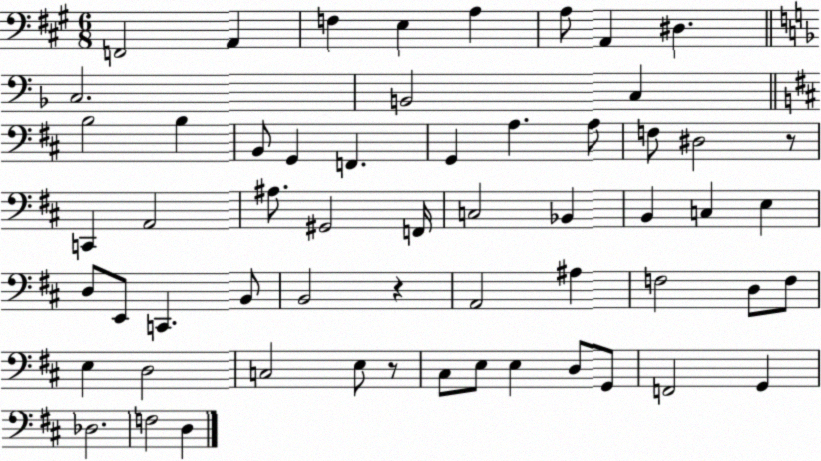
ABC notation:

X:1
T:
M:6/8
L:1/8
K:A clef=bass
=F,,4 A,,2 | =F,2 E,2 A,2 | A, A,,2 ^D,3 ||
K:F clef=bass
C,6 | =B,,4 C,2 ||
K:Bm clef=bass
B,4 B,2 | B,, G,,2 =F,,3 | G,,2 A,3 A, | =F, ^D,4 z |
=C,,2 A,,4 | ^A,3/2 ^G,,4 =F,,/2 | =C,4 _B,,2 | B,,2 =C,2 E,2 |
D, E,, =C,,3 B,, | B,,4 z2 | A,,4 ^A,2 | =F,4 D, =F, |
E,2 D,4 | =C,4 E, z | C, E, E,2 D, G,, | =F,,4 G,,2 |
_D,6 | =F,4 D,2 |]